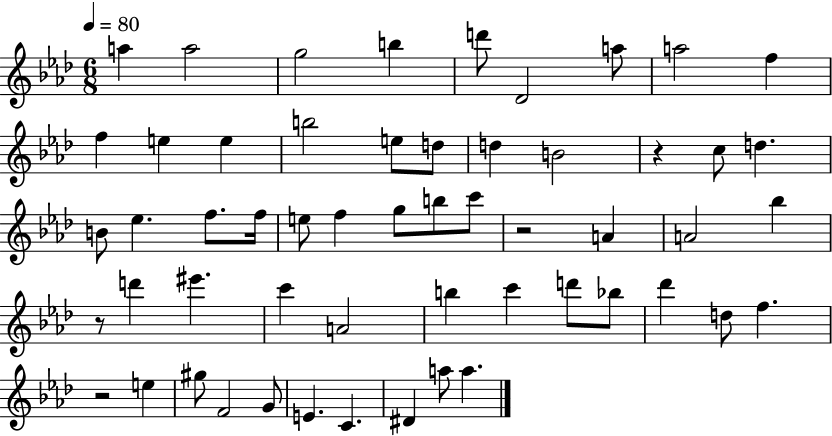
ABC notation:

X:1
T:
M:6/8
L:1/8
Q:1/4=80
K:Ab
=a2 =a4 | g4 =b2 | =d' _D4 =a | =a4 f2 |
f2 =e2 =e2 | =b4 =e =d | =d2 =B4 | z2 c =d3 |
=B e3 f3/2 f/2 | =e f2 g =b c' | z4 =A2 | =A4 b2 |
z =d'2 ^e'3 | c'2 =A4 | =b2 c'2 =d' _b | d'2 =d f3 |
z4 =e2 | ^g F4 =G | =E3 C3 | ^D2 =a =a3 |]